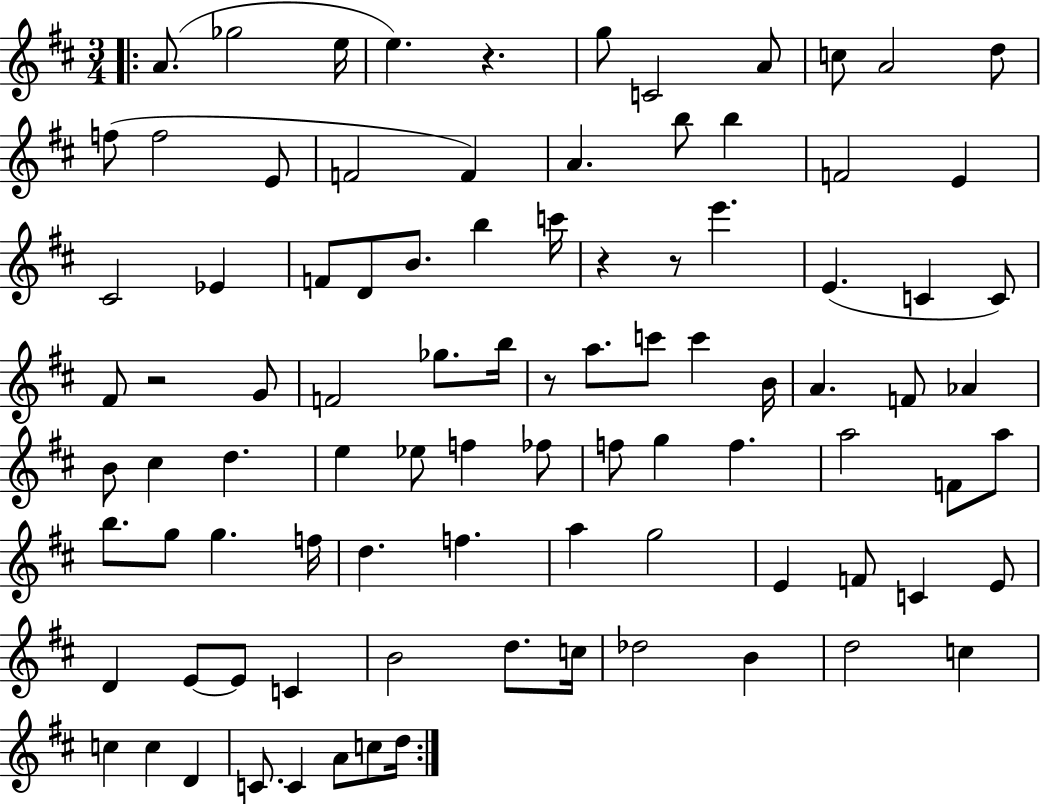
A4/e. Gb5/h E5/s E5/q. R/q. G5/e C4/h A4/e C5/e A4/h D5/e F5/e F5/h E4/e F4/h F4/q A4/q. B5/e B5/q F4/h E4/q C#4/h Eb4/q F4/e D4/e B4/e. B5/q C6/s R/q R/e E6/q. E4/q. C4/q C4/e F#4/e R/h G4/e F4/h Gb5/e. B5/s R/e A5/e. C6/e C6/q B4/s A4/q. F4/e Ab4/q B4/e C#5/q D5/q. E5/q Eb5/e F5/q Fb5/e F5/e G5/q F5/q. A5/h F4/e A5/e B5/e. G5/e G5/q. F5/s D5/q. F5/q. A5/q G5/h E4/q F4/e C4/q E4/e D4/q E4/e E4/e C4/q B4/h D5/e. C5/s Db5/h B4/q D5/h C5/q C5/q C5/q D4/q C4/e. C4/q A4/e C5/e D5/s